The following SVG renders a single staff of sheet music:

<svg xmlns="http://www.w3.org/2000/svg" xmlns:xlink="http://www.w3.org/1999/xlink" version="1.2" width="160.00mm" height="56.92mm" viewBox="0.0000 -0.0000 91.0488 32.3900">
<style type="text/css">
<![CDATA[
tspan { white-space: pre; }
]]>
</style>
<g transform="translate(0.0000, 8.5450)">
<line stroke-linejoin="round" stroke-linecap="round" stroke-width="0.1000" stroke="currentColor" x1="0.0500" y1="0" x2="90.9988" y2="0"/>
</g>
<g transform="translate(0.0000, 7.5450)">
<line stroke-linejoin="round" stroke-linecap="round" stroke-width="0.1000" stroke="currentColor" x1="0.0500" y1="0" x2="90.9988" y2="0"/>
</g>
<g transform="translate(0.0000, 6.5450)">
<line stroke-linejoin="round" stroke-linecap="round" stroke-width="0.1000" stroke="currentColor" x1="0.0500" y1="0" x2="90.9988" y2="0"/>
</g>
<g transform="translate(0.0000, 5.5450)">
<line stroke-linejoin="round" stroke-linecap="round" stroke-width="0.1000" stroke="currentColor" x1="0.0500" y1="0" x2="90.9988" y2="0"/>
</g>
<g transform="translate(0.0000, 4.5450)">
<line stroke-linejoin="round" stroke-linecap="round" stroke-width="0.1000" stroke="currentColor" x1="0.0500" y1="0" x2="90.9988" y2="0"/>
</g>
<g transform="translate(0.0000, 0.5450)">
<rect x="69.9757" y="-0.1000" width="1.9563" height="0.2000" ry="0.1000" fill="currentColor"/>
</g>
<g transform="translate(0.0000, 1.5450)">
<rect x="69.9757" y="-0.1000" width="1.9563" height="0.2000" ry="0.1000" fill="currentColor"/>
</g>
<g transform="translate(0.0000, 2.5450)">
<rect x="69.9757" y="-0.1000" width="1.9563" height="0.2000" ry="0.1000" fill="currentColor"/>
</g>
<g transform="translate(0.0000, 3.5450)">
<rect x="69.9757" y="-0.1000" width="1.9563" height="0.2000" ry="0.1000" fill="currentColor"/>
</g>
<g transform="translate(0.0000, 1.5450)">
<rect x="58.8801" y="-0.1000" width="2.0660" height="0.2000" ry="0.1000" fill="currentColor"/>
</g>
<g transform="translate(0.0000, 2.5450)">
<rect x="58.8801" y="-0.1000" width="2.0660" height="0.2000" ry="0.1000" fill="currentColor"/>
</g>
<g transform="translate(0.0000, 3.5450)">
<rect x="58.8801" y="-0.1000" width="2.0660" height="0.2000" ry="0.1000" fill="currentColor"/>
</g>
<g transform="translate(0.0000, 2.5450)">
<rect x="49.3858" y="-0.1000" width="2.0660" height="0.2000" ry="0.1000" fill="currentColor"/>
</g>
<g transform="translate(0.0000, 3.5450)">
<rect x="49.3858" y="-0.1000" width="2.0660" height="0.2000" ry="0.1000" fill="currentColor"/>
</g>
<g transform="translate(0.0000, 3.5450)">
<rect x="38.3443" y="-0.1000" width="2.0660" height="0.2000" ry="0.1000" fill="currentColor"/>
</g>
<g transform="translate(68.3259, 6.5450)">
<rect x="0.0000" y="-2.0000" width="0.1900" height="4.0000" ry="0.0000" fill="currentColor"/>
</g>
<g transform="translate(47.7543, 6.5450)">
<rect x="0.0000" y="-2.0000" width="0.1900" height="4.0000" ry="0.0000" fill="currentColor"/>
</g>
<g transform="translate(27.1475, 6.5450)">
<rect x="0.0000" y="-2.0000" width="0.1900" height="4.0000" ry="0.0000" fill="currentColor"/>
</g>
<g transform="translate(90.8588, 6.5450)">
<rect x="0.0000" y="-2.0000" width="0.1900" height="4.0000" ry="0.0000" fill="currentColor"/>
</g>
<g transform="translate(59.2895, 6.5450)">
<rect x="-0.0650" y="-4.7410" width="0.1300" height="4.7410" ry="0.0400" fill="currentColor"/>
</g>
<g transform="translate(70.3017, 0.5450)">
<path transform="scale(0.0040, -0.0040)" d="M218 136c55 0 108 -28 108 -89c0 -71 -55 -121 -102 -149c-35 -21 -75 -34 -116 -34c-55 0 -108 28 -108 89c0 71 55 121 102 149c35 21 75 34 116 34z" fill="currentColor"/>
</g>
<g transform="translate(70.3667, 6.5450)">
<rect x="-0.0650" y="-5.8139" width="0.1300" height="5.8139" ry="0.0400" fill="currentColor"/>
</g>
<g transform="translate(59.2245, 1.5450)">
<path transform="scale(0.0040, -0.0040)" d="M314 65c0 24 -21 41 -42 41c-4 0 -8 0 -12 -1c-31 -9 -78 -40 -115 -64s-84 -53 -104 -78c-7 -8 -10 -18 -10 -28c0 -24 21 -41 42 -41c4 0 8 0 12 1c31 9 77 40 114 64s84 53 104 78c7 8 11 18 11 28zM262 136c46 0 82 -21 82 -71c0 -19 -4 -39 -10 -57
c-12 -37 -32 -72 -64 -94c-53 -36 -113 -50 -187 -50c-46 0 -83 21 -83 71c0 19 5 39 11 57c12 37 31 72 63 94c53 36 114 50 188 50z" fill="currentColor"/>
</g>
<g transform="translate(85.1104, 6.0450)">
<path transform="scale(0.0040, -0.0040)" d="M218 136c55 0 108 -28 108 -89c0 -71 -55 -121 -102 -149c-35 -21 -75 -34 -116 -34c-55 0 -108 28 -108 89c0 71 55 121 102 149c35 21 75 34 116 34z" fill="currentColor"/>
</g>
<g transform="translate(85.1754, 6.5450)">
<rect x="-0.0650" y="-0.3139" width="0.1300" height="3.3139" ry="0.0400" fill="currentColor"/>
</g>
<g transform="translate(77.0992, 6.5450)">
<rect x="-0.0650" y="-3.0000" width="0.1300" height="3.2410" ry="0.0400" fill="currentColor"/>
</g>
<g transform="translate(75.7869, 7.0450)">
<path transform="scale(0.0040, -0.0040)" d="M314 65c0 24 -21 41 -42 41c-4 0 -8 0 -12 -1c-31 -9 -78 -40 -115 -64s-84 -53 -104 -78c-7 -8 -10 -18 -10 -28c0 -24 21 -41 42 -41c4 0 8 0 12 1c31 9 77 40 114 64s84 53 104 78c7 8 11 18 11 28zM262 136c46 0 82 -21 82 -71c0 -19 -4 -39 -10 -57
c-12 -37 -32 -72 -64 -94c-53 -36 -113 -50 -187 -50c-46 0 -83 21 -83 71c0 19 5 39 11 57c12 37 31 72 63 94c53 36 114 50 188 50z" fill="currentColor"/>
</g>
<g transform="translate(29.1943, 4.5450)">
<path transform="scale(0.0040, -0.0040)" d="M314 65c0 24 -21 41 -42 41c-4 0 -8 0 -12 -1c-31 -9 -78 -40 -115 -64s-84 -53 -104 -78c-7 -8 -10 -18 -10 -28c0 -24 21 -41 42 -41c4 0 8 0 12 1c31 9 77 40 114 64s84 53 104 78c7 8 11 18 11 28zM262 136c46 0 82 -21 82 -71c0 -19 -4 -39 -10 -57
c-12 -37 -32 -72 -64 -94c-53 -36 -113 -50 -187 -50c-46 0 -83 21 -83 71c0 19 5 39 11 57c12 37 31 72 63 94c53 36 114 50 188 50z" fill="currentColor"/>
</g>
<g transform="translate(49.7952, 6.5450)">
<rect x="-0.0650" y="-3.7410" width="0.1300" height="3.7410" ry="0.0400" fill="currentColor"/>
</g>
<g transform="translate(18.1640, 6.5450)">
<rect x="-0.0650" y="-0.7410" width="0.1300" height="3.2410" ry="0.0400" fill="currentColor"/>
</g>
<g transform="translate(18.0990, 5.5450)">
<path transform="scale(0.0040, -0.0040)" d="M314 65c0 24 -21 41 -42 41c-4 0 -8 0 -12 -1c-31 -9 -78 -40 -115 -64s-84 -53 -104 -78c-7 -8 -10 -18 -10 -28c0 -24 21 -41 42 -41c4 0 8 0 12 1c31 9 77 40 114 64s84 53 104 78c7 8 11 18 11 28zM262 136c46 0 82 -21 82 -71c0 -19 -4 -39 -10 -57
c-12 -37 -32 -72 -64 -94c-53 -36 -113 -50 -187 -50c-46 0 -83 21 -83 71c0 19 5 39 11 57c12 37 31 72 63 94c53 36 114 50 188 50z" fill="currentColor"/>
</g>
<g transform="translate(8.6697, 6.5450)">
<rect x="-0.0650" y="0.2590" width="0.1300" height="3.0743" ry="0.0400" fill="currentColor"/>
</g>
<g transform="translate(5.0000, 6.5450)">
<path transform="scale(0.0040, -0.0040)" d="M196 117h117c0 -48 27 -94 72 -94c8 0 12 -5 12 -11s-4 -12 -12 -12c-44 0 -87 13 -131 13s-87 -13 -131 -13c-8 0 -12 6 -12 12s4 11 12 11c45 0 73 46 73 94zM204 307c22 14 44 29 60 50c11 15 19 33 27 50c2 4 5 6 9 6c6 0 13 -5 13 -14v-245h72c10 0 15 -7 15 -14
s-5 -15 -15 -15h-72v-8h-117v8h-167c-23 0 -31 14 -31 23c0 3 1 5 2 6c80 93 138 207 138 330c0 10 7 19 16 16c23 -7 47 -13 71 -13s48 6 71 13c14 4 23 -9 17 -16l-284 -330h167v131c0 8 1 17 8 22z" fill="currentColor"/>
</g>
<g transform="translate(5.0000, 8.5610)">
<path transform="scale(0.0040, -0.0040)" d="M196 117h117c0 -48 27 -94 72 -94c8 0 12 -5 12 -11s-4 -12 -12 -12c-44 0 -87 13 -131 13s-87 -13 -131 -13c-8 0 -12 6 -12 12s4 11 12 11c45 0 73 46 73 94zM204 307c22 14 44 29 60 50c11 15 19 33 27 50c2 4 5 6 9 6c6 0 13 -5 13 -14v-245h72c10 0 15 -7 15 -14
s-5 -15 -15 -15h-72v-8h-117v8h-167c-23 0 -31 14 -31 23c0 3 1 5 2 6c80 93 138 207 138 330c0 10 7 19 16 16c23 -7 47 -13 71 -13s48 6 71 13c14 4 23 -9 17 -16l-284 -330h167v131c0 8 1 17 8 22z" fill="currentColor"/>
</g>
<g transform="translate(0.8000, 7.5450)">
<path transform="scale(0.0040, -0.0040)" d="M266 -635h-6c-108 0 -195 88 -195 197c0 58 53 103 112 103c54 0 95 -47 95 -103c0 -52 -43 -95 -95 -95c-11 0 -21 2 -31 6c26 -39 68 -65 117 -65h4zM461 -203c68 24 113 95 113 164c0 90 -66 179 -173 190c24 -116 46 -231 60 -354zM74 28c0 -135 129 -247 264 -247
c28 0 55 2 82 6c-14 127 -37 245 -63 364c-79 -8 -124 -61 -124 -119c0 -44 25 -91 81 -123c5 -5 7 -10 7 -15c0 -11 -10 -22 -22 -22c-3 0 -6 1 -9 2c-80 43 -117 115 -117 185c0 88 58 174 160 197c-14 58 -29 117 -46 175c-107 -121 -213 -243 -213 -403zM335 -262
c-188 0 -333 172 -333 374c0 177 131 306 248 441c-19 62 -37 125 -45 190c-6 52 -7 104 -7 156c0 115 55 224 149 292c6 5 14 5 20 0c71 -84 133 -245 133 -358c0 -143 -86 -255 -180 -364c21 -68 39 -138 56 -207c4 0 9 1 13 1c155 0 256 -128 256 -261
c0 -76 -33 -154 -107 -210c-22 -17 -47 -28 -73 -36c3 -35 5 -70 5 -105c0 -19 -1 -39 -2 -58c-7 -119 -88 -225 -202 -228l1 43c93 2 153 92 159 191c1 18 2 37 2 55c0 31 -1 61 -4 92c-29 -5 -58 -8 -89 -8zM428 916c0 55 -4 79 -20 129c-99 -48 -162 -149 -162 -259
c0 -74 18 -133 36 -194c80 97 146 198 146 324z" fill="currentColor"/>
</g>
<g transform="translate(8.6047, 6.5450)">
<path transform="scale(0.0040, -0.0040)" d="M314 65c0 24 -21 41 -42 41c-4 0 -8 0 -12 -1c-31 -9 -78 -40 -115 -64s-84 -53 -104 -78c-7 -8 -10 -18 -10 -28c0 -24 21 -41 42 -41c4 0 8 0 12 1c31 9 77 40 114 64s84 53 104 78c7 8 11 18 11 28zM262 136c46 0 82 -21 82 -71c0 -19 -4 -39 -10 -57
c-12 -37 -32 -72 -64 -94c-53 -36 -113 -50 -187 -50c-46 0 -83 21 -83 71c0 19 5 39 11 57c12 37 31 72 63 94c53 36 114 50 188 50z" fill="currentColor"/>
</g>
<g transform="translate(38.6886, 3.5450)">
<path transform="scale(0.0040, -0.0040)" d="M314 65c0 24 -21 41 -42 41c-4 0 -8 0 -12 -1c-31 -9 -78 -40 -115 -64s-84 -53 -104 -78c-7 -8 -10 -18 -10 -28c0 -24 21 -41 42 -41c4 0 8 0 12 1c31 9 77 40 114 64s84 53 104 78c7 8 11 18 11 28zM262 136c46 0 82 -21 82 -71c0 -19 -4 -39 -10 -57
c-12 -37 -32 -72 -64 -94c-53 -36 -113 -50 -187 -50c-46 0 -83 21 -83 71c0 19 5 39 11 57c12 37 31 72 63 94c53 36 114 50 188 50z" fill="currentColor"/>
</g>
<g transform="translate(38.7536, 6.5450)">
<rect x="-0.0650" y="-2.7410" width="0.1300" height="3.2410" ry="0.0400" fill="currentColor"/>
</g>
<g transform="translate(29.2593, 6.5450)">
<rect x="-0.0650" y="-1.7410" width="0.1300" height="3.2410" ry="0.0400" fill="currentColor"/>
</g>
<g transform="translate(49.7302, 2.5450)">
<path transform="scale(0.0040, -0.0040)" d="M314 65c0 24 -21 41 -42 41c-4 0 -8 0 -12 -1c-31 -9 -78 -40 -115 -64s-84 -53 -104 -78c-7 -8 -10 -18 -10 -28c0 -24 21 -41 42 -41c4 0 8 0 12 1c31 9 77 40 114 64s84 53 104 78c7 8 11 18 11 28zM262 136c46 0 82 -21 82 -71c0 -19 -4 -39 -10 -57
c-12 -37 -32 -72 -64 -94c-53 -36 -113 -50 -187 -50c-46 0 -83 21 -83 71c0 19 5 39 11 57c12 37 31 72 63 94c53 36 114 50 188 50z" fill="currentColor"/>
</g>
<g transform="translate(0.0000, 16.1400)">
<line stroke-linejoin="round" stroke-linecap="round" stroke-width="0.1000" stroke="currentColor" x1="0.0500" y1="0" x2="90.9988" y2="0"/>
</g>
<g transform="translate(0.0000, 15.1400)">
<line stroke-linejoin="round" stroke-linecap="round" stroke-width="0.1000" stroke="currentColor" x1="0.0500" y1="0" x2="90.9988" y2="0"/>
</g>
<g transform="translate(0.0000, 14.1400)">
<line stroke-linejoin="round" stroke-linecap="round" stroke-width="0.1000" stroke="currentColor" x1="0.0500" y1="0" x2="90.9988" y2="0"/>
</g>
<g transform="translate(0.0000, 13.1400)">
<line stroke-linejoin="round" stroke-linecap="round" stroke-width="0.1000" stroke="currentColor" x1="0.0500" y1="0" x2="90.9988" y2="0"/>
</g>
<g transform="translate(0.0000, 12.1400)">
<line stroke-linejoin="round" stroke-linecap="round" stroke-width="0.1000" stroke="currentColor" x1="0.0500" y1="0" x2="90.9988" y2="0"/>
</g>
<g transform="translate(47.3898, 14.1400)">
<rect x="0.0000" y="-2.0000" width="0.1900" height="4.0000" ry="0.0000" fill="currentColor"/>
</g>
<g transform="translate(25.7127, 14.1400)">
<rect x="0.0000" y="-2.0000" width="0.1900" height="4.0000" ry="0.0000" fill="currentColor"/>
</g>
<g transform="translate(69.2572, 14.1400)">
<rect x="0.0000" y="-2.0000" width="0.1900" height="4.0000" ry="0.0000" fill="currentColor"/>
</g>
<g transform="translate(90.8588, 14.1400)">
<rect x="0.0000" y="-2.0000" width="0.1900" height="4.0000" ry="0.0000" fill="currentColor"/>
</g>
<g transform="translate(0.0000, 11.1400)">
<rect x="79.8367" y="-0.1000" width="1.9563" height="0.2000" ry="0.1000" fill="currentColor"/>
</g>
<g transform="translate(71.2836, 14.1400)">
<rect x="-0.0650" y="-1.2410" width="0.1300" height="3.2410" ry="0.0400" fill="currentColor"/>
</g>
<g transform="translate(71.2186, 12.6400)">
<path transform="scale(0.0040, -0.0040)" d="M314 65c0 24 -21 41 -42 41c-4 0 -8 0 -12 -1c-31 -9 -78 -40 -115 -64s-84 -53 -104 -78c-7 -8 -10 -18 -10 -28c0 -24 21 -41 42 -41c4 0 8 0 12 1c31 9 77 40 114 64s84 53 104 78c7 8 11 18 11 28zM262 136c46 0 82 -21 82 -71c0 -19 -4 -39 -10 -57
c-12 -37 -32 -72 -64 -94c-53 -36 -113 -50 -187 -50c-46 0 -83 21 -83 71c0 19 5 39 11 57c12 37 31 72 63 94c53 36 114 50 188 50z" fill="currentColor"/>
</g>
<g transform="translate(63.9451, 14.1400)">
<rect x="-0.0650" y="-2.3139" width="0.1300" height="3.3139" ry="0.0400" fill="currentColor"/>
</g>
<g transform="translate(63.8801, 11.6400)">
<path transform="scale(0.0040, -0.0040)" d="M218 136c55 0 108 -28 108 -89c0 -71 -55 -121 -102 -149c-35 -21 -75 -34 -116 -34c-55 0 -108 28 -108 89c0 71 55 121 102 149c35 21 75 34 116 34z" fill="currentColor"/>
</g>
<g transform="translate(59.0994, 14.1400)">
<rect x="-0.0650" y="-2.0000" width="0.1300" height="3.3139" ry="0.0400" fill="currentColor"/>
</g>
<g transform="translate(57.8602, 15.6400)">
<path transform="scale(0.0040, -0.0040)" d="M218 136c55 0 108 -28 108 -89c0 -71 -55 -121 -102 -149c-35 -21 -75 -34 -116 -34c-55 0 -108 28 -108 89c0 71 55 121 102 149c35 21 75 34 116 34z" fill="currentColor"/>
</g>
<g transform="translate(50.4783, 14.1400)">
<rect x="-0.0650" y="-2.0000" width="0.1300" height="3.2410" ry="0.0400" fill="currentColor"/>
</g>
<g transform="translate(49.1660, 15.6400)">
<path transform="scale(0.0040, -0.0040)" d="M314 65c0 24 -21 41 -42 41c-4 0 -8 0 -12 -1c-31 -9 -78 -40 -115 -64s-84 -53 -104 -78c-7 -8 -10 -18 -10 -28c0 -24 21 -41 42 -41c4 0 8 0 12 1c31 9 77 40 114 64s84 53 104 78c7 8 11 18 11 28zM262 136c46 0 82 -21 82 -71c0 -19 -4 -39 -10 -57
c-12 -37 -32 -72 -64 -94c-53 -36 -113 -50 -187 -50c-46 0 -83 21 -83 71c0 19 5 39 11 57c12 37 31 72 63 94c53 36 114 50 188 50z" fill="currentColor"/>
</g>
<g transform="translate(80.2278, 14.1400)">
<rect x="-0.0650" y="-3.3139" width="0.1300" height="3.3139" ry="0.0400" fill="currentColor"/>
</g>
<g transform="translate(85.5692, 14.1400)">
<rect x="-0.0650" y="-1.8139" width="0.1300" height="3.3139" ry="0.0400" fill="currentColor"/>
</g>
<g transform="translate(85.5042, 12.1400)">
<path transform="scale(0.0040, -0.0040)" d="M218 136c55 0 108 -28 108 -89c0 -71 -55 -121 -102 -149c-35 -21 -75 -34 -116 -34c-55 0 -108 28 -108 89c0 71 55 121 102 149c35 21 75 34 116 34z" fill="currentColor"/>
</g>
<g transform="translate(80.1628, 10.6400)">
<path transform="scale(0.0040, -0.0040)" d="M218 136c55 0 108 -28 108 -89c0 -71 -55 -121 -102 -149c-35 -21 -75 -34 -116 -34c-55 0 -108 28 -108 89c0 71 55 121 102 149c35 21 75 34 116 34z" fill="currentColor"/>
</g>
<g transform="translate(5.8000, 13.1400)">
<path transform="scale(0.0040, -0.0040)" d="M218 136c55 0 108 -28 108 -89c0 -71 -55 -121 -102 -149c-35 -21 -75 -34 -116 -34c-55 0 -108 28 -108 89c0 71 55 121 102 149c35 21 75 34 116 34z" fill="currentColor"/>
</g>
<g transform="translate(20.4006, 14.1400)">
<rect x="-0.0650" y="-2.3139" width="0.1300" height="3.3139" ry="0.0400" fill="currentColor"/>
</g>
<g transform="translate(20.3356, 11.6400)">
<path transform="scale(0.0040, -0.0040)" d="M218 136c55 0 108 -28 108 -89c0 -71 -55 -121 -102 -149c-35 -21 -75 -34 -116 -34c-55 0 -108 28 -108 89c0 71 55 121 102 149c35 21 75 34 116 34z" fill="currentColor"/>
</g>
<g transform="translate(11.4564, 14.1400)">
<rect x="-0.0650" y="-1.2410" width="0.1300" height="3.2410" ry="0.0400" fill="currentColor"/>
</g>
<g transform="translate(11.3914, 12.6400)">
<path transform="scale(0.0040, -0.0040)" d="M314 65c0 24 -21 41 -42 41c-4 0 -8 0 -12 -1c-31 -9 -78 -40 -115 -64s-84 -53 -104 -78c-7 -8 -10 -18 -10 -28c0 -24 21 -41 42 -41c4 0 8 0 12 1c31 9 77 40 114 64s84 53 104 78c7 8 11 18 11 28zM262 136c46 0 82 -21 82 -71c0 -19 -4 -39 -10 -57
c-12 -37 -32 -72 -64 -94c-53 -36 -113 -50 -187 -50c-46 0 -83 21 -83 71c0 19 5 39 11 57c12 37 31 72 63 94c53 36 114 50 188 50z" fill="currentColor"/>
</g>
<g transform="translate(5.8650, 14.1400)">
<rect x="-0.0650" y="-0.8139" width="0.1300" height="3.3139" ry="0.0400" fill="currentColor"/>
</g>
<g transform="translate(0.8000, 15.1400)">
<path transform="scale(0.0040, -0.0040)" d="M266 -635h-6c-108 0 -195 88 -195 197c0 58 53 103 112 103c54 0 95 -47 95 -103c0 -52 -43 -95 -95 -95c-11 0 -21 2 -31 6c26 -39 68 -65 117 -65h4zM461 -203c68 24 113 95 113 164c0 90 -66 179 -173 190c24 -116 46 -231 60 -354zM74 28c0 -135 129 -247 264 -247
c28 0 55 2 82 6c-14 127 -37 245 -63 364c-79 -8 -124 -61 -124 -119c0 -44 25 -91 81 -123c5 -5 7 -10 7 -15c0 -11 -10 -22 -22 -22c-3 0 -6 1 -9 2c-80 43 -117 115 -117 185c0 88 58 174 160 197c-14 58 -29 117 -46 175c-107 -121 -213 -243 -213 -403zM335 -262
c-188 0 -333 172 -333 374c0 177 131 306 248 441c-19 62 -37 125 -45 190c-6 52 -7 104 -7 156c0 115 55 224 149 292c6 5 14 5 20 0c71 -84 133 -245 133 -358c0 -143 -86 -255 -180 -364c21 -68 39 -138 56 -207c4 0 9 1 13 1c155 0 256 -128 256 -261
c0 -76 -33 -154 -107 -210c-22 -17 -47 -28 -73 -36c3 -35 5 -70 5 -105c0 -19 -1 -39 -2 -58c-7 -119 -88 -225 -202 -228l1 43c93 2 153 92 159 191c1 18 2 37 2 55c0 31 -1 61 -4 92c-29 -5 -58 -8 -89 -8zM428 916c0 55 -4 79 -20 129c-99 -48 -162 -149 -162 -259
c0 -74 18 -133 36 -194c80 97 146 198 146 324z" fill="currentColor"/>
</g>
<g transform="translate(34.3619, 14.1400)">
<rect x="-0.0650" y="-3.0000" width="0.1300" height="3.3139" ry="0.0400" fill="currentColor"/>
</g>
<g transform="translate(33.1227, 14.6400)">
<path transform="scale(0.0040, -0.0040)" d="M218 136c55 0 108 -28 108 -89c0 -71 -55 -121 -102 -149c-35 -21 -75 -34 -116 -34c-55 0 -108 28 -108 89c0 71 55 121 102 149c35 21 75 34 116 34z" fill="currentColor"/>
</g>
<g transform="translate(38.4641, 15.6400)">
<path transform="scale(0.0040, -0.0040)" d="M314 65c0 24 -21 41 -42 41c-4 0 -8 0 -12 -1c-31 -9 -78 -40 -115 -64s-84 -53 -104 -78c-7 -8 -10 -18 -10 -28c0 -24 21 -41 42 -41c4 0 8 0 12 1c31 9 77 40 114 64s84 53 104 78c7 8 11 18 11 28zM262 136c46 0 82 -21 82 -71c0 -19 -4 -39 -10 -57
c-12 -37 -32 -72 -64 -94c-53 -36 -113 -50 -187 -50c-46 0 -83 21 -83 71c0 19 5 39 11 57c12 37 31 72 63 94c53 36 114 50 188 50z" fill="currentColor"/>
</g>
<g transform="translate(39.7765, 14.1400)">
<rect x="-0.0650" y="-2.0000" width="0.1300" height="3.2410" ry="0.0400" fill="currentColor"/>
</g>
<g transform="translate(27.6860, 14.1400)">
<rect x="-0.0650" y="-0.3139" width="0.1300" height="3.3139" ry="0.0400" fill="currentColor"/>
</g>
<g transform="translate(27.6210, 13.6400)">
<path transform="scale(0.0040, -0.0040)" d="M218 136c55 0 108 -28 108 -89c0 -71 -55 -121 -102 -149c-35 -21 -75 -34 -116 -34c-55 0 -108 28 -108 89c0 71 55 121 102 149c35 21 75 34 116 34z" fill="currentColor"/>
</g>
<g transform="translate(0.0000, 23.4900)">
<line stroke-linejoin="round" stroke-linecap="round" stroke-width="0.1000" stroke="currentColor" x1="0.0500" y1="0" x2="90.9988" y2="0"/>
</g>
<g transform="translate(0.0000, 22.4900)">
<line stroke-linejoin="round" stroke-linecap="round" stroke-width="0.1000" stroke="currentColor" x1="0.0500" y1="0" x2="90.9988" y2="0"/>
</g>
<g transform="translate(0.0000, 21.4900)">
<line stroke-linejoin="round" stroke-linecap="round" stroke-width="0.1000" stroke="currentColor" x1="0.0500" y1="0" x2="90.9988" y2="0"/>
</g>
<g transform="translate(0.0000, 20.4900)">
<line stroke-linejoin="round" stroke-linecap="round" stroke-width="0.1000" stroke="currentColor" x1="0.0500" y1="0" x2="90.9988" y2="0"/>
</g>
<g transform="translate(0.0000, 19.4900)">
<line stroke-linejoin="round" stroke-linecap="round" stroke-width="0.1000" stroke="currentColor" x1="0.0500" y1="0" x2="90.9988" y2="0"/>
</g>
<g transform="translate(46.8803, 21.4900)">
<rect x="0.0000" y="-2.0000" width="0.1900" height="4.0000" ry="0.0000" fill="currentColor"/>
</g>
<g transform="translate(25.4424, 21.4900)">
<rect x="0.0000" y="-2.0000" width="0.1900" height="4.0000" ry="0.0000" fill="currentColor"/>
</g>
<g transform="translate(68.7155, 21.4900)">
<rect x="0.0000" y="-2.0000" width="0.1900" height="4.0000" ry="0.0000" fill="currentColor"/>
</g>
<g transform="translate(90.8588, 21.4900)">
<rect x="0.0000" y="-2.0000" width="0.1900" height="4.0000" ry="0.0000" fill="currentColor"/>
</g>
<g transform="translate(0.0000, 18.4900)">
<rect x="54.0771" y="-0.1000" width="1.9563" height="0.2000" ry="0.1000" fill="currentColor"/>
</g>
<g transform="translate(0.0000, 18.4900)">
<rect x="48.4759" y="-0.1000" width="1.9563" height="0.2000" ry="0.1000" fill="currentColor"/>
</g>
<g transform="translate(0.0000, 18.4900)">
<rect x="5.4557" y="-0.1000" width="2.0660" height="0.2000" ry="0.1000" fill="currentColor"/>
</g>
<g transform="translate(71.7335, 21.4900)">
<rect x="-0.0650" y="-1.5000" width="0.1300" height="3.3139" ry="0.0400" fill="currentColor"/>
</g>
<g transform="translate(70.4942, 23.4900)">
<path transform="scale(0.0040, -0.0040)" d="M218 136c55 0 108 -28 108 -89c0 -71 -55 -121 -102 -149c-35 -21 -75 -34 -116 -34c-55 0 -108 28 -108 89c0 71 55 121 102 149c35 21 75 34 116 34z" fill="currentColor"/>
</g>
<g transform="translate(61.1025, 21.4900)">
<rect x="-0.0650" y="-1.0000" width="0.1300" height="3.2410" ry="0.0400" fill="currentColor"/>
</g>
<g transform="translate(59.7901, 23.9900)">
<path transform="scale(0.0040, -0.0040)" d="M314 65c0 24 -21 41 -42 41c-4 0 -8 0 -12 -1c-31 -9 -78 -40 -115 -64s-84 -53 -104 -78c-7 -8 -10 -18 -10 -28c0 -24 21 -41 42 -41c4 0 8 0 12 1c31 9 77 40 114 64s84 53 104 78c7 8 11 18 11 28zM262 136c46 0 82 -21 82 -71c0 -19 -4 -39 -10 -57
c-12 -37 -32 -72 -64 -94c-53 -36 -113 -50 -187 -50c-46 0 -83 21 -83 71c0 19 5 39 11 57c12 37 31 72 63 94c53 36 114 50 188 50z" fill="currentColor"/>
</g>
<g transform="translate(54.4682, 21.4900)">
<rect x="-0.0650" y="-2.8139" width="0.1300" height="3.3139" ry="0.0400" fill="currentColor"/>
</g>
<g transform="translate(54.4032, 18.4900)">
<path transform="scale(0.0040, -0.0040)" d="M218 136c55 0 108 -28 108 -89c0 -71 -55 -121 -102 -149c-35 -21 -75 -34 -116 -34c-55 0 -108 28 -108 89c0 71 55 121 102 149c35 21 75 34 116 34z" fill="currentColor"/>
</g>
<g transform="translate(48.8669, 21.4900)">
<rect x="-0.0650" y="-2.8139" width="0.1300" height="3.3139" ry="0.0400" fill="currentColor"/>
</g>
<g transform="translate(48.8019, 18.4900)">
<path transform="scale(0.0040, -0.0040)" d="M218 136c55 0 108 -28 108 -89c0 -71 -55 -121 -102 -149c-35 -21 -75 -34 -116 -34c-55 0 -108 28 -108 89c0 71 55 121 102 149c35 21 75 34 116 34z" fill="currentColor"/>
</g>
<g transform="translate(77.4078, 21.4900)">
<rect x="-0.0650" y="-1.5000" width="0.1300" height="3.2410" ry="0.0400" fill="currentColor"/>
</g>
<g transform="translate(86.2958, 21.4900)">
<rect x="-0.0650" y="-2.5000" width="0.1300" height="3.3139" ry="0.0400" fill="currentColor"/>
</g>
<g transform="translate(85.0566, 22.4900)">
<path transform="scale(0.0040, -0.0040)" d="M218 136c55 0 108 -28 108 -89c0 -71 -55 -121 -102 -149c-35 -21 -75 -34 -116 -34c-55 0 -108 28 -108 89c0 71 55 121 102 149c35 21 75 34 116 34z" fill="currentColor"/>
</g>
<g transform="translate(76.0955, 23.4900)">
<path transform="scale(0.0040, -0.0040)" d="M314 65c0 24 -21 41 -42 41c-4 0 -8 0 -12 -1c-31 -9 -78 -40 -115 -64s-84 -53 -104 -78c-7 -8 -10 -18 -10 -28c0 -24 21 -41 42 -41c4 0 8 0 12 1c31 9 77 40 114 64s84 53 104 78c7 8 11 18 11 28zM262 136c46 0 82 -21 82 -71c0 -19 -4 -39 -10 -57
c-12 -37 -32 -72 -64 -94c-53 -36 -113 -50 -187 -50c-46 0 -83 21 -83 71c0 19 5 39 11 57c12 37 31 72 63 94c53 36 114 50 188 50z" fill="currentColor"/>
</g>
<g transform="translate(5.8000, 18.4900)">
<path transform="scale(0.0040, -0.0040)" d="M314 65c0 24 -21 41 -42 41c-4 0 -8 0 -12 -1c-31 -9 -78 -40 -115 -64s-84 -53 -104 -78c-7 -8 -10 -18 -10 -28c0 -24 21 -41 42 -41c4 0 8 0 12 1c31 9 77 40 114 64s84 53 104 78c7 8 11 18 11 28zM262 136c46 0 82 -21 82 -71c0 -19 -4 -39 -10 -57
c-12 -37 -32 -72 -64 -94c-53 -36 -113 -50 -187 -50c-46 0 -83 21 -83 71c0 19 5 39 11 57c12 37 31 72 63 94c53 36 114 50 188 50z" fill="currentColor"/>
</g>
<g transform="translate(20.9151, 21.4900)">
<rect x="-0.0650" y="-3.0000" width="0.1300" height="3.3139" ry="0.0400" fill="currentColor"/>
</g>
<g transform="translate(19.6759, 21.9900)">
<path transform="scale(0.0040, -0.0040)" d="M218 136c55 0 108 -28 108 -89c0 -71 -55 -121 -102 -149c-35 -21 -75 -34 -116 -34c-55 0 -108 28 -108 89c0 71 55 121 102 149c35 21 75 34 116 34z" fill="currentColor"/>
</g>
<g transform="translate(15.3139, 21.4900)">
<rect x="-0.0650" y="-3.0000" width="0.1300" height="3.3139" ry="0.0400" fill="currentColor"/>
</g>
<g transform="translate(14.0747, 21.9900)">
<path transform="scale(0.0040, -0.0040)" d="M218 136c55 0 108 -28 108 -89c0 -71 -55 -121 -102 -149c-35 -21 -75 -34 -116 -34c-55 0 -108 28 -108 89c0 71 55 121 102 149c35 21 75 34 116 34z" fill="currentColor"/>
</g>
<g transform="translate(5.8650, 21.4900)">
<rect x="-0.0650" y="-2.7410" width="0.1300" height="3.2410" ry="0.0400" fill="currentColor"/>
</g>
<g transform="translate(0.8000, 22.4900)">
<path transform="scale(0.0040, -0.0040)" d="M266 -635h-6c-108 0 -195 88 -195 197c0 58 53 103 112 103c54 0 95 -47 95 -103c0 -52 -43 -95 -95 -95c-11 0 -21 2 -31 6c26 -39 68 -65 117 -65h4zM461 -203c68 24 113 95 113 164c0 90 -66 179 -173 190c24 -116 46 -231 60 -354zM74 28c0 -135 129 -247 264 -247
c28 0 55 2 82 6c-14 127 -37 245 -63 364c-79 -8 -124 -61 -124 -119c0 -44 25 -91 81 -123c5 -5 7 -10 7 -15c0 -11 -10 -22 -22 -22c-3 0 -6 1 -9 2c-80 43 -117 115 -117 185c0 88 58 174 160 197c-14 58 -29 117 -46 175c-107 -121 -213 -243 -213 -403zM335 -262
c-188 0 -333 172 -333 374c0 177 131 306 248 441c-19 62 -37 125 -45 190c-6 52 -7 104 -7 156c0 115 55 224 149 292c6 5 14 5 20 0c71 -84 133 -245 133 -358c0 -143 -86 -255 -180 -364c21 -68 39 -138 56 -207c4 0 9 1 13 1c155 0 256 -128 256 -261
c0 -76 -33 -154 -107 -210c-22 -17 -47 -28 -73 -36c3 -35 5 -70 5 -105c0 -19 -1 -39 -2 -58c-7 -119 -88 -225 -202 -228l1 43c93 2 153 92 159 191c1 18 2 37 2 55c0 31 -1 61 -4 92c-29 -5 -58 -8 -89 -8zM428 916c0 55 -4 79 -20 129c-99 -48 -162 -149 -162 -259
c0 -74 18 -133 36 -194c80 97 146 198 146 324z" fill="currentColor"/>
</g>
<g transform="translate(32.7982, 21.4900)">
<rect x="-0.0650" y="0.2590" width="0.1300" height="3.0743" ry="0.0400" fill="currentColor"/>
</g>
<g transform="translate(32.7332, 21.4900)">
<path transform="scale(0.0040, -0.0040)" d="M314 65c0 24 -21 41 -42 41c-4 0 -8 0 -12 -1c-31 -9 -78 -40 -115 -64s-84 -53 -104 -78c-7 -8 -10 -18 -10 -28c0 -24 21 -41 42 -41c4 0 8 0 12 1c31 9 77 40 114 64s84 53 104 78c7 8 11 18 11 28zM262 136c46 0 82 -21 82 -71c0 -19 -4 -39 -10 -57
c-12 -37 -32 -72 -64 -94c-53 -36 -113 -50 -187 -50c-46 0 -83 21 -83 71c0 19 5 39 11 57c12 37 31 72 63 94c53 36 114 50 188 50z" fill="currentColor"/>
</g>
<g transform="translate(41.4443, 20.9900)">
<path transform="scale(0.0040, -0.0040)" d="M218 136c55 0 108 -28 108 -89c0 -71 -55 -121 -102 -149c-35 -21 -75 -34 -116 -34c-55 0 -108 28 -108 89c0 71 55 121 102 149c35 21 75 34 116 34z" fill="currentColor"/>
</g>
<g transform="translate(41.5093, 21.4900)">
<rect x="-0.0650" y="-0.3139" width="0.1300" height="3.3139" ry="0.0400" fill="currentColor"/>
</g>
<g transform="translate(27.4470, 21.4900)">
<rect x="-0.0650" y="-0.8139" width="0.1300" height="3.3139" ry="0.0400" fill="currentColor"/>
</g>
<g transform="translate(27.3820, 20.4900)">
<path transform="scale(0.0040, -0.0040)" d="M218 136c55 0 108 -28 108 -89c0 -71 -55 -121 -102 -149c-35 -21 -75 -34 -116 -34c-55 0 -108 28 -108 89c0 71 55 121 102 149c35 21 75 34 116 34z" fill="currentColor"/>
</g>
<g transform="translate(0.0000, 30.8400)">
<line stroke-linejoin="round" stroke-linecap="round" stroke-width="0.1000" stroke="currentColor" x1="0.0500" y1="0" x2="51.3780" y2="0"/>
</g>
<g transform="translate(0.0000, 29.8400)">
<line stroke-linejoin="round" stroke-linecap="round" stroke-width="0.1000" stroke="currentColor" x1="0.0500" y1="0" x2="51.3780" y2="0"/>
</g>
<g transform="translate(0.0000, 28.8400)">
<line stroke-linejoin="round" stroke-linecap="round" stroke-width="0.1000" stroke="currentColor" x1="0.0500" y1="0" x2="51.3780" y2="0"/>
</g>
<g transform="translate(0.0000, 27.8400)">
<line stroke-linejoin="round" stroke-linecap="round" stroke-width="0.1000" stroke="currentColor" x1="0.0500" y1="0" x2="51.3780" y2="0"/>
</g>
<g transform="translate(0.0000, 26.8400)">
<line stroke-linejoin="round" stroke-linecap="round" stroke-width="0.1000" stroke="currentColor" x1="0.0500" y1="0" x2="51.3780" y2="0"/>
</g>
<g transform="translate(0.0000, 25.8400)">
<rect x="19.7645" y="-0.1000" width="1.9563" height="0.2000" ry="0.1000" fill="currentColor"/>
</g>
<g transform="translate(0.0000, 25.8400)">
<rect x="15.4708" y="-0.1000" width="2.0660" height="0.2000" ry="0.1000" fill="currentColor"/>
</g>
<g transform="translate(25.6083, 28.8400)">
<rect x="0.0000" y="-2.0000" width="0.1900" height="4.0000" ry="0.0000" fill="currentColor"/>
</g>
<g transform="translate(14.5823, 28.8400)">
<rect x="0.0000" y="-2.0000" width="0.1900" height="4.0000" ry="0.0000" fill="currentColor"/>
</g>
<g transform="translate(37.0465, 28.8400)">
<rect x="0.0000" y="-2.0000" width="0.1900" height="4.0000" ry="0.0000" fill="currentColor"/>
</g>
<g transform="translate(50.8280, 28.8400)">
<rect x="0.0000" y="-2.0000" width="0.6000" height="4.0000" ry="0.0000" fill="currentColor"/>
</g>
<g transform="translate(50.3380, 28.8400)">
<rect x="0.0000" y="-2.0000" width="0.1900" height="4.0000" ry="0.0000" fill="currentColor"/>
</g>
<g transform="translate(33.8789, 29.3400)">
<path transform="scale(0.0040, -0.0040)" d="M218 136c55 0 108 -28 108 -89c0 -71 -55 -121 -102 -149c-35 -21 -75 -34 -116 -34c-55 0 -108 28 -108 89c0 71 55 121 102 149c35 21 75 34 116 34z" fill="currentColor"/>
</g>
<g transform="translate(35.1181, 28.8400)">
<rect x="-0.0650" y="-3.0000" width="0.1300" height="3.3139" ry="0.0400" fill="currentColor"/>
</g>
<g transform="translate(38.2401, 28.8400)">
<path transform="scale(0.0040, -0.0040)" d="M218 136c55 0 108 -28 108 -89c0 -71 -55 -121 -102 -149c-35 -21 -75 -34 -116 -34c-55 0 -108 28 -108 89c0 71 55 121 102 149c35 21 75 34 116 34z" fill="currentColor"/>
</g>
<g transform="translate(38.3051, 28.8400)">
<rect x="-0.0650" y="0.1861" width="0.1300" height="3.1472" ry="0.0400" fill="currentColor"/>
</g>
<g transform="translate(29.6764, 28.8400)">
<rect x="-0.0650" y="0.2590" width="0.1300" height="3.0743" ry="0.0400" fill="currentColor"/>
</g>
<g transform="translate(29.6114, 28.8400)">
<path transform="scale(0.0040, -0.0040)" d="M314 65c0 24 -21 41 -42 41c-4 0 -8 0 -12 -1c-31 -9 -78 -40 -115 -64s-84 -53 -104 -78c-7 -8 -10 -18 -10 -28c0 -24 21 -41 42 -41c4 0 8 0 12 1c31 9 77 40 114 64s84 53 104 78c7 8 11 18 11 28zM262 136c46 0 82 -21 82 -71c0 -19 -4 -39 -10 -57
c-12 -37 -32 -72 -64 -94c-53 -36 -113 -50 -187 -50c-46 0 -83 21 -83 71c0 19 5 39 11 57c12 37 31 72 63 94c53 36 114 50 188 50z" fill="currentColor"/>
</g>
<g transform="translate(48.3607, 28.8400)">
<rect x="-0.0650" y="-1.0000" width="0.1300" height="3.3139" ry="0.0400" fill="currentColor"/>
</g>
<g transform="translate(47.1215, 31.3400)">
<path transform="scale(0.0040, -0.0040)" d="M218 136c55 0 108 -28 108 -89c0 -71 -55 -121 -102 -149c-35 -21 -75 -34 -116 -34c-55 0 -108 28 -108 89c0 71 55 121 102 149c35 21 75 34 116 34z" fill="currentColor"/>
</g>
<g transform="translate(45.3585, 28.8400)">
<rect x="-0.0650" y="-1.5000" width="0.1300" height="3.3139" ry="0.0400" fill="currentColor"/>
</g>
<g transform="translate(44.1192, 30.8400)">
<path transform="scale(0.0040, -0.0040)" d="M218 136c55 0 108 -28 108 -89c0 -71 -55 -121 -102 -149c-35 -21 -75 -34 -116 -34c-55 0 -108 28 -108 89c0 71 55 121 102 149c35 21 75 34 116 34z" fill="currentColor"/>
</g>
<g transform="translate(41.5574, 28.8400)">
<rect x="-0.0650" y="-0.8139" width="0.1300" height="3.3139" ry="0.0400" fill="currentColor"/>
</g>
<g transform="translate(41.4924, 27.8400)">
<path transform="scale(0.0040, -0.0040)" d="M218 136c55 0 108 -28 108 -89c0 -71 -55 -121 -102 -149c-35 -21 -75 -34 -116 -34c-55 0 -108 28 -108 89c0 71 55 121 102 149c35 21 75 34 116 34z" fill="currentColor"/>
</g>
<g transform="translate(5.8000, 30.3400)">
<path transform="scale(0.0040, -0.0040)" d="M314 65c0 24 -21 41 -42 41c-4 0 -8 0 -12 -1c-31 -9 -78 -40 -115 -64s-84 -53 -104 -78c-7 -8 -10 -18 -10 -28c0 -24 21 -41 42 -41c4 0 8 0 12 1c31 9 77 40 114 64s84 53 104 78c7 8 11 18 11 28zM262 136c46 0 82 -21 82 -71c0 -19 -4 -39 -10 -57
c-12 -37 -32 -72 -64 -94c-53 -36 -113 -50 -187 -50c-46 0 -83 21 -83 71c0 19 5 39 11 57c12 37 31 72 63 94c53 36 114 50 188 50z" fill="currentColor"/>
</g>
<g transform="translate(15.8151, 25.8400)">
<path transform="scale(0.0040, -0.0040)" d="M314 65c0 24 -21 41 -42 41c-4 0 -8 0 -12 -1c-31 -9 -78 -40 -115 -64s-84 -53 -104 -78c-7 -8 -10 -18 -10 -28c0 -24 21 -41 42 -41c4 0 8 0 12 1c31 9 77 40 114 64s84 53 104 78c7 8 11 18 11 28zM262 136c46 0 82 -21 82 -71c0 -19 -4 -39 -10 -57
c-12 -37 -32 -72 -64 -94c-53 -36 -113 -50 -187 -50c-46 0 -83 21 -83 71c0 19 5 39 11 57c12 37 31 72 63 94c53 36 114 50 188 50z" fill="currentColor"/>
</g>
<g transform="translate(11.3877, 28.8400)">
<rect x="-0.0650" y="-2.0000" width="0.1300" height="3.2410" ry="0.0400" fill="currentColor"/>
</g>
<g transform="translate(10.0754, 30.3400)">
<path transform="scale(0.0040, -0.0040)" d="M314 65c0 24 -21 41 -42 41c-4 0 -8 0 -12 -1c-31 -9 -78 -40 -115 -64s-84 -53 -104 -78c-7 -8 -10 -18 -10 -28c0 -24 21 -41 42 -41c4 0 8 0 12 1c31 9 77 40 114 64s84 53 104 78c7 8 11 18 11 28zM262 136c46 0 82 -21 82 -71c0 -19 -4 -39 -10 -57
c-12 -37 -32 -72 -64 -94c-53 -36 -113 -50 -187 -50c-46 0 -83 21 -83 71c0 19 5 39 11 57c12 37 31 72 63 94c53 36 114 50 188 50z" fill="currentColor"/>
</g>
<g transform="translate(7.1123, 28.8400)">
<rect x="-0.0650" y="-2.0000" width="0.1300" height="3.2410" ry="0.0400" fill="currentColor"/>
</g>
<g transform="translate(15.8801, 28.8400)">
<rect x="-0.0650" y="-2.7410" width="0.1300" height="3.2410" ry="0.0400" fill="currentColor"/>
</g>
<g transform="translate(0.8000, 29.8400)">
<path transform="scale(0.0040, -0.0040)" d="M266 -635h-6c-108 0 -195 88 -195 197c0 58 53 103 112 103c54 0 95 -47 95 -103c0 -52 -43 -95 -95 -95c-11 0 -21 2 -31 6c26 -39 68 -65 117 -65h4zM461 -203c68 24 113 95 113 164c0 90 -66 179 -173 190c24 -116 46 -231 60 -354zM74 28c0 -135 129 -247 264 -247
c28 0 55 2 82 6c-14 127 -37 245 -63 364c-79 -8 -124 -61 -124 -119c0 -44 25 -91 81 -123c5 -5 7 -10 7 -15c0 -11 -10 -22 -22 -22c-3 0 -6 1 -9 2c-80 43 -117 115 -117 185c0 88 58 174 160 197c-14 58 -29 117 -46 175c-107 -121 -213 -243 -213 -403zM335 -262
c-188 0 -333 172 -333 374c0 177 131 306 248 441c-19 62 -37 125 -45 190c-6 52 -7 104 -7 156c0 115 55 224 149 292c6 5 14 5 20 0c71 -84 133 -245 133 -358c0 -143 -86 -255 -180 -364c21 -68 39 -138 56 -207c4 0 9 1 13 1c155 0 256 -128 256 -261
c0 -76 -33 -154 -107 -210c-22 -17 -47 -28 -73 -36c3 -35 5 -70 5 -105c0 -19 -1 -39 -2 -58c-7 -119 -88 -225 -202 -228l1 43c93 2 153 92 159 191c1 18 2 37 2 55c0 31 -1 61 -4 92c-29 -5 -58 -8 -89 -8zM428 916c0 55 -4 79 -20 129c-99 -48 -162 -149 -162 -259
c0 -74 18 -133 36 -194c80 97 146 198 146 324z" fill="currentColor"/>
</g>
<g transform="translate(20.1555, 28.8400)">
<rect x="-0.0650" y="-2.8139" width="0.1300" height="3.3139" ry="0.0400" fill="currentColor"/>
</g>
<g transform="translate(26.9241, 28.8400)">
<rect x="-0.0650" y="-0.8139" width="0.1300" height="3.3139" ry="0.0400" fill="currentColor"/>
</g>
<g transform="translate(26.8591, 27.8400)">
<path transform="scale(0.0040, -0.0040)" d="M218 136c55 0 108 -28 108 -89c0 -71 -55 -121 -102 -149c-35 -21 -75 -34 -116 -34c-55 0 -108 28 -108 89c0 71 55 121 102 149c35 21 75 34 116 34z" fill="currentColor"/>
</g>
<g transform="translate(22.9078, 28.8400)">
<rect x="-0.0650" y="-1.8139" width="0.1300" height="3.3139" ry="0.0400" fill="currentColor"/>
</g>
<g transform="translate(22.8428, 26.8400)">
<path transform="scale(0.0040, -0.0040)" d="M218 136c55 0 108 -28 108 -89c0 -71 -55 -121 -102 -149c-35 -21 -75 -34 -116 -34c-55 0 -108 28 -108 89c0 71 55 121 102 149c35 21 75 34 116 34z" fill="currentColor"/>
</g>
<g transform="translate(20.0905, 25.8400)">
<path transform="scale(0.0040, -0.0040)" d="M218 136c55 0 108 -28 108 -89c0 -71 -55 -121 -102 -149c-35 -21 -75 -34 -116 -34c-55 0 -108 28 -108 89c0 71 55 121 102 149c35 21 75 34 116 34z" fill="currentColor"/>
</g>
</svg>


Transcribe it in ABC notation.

X:1
T:
M:4/4
L:1/8
K:C
B4 d4 | f4 a4 | c'4 e'4 | g'2 A4 c2 |
d2 e4 g2 | c2 A2 F4 | F4 F2 g2 | e4 b2 f2 |
a4 A2 A2 | d2 B4 c2 | a2 a2 D4 | E2 E4 G2 |
F4 F4 | a4 a2 f2 | d2 B4 A2 | B2 d2 E2 D2 |]